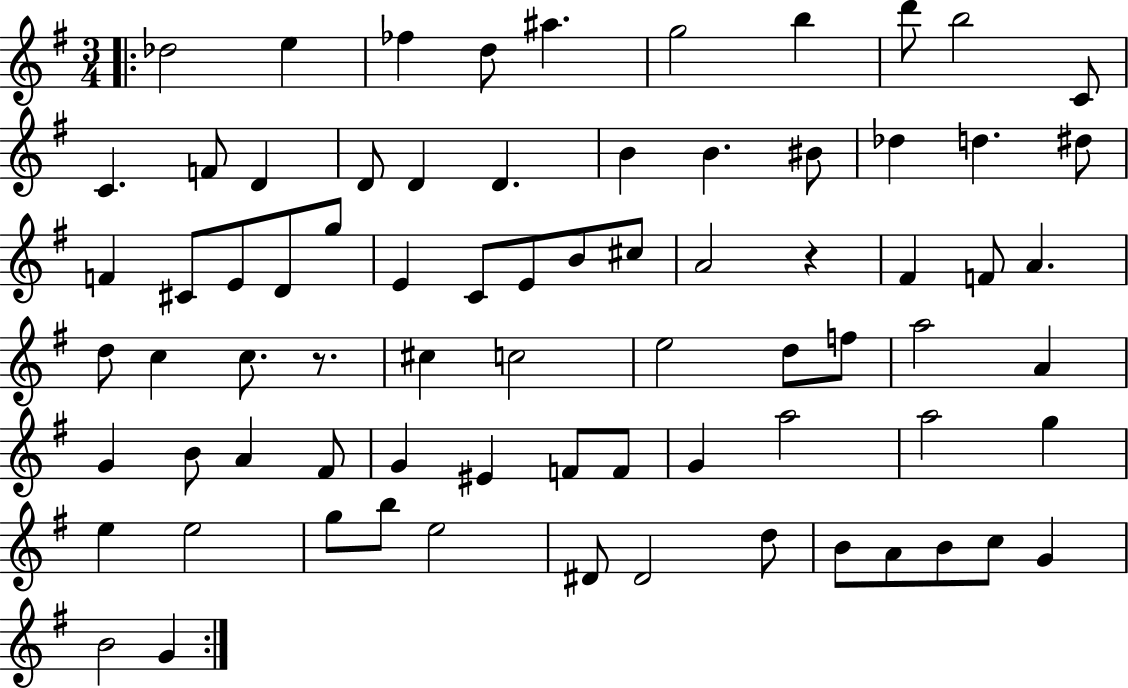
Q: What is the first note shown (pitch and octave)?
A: Db5